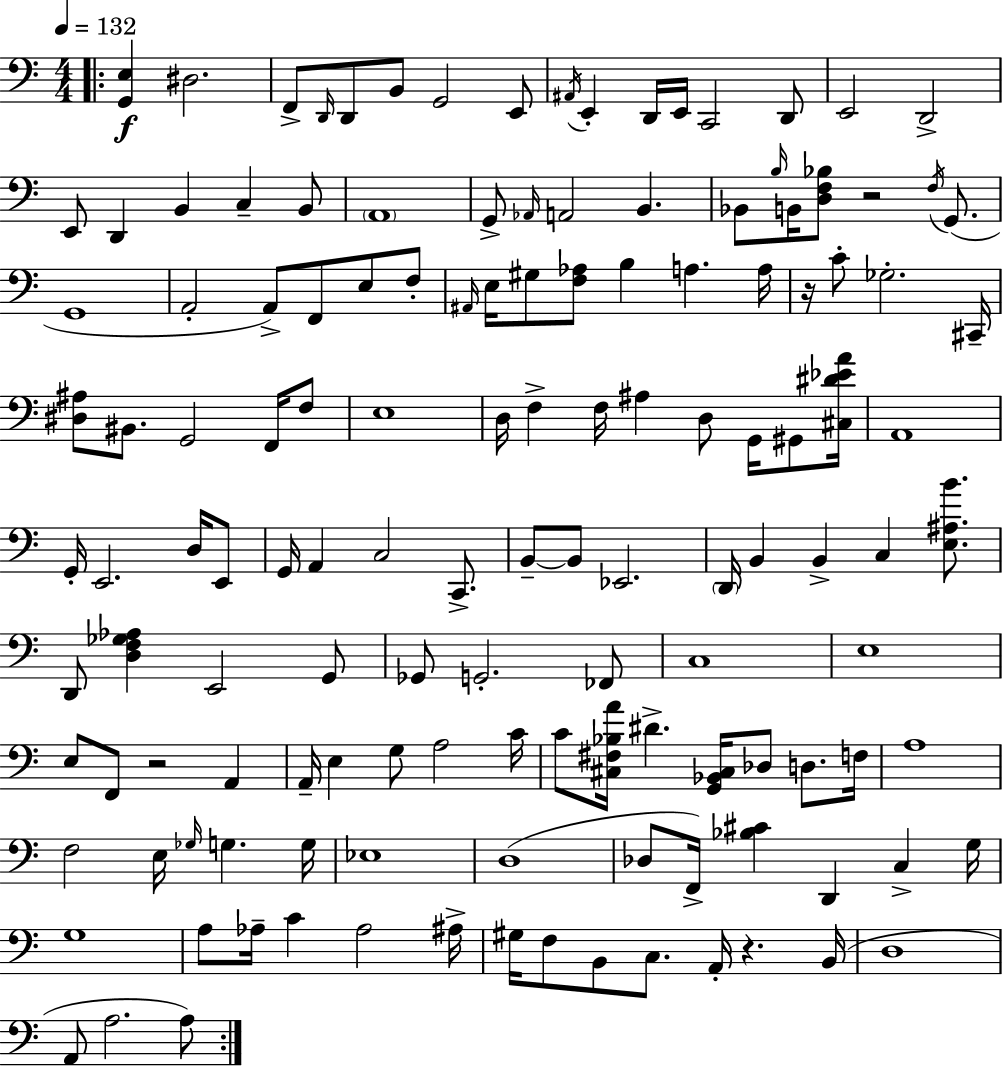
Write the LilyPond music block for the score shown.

{
  \clef bass
  \numericTimeSignature
  \time 4/4
  \key a \minor
  \tempo 4 = 132
  \repeat volta 2 { \bar ".|:" <g, e>4\f dis2. | f,8-> \grace { d,16 } d,8 b,8 g,2 e,8 | \acciaccatura { ais,16 } e,4-. d,16 e,16 c,2 d,8 | e,2 d,2-> | \break e,8 d,4 b,4 c4-- b,8 | \parenthesize a,1 | g,8-> \grace { aes,16 } a,2 b,4. | bes,8 \grace { b16 } b,16 <d f bes>8 r2 \acciaccatura { f16 }( g,8. | \break g,1 | a,2-. a,8->) f,8 e8 f8-. | \grace { ais,16 } e16 gis8 <f aes>8 b4 a4. a16 | r16 c'8-. ges2.-. cis,16-- | \break <dis ais>8 bis,8. g,2 f,16 f8 | e1 | d16 f4-> f16 ais4 d8 g,16 gis,8 <cis dis' ees' a'>16 | a,1 | \break g,16-. e,2. d16 e,8 | g,16 a,4 c2 c,8.-> | b,8--~ b,8 ees,2. | \parenthesize d,16 b,4 b,4-> c4 <e ais b'>8. | \break d,8 <d f ges aes>4 e,2 g,8 | ges,8 g,2.-. fes,8 | c1 | e1 | \break e8 f,8 r2 a,4 | a,16-- e4 g8 a2 c'16 | c'8 <cis fis bes a'>16 dis'4.-> <g, bes, cis>16 des8 d8. f16 | a1 | \break f2 e16 \grace { ges16 } g4. g16 | ees1 | d1( | des8 f,16->) <bes cis'>4 d,4 c4-> g16 | \break g1 | a8 aes16-- c'4 aes2 ais16-> | gis16 f8 b,8 c8. a,16-. r4. b,16( | d1 | \break a,8 a2. a8) | }
}